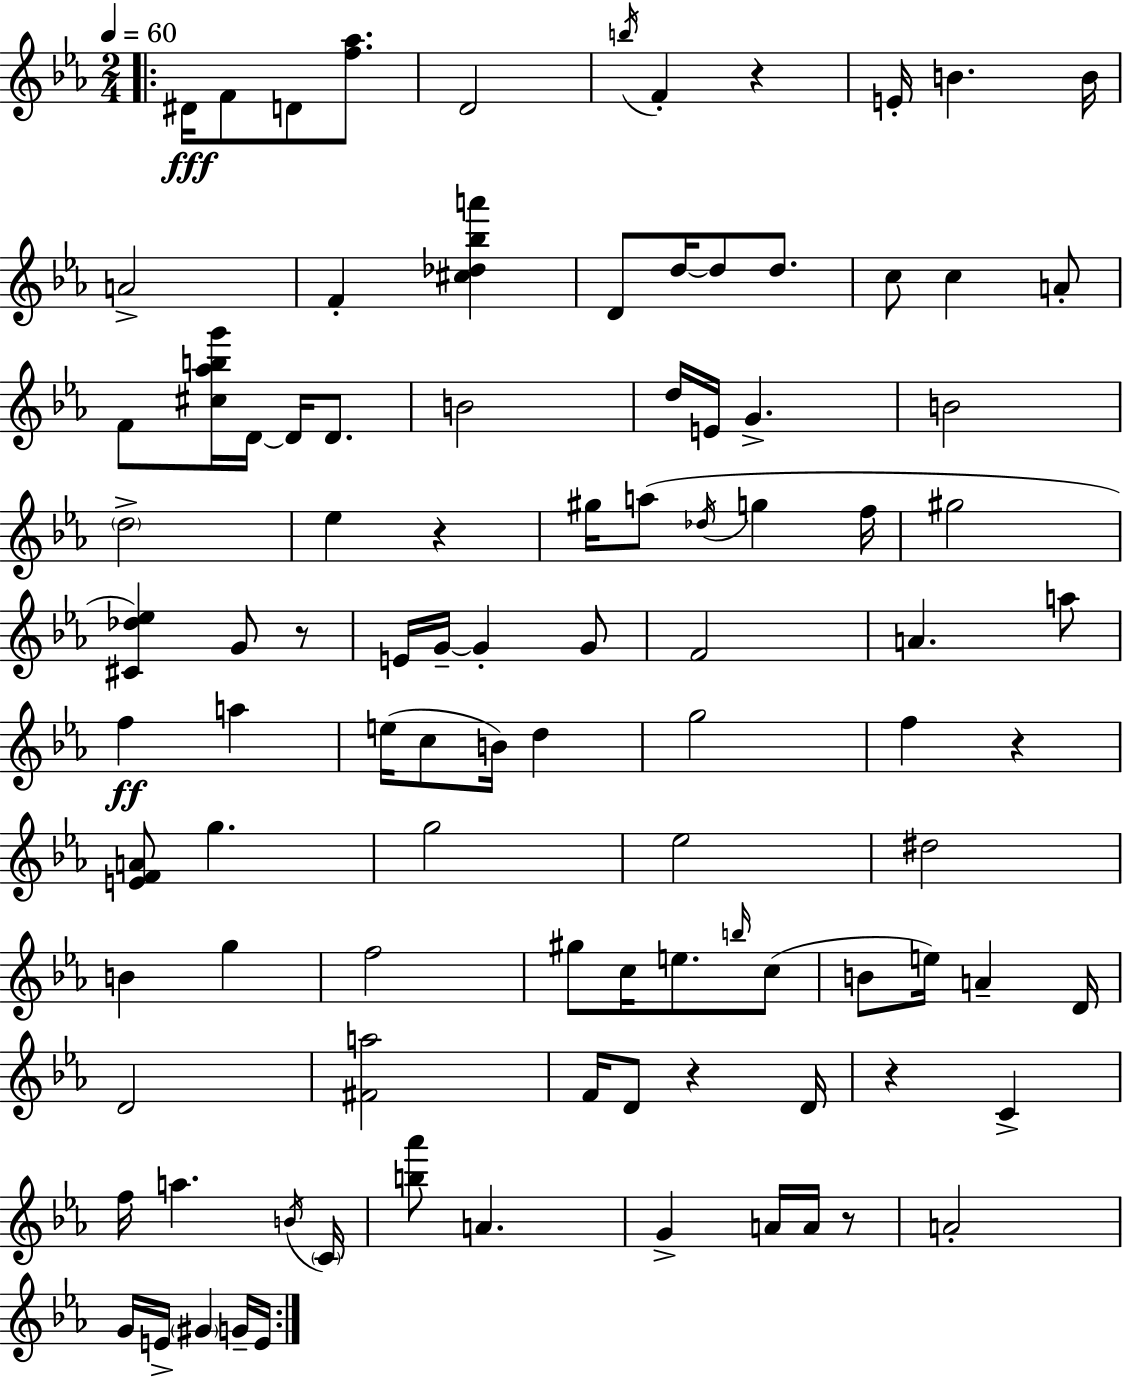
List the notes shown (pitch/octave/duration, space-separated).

D#4/s F4/e D4/e [F5,Ab5]/e. D4/h {B5/s} F4/q R/q E4/s B4/q. B4/s A4/h F4/q [C#5,Db5,Bb5,A6]/q D4/e D5/s D5/e D5/e. C5/e C5/q A4/e F4/e [C#5,Ab5,B5,G6]/s D4/s D4/s D4/e. B4/h D5/s E4/s G4/q. B4/h D5/h Eb5/q R/q G#5/s A5/e {Db5/s} G5/q F5/s G#5/h [C#4,Db5,Eb5]/q G4/e R/e E4/s G4/s G4/q G4/e F4/h A4/q. A5/e F5/q A5/q E5/s C5/e B4/s D5/q G5/h F5/q R/q [E4,F4,A4]/e G5/q. G5/h Eb5/h D#5/h B4/q G5/q F5/h G#5/e C5/s E5/e. {B5/s} C5/e B4/e E5/s A4/q D4/s D4/h [F#4,A5]/h F4/s D4/e R/q D4/s R/q C4/q F5/s A5/q. {B4/s} C4/s [B5,Ab6]/e A4/q. G4/q A4/s A4/s R/e A4/h G4/s E4/s G#4/q G4/s E4/s